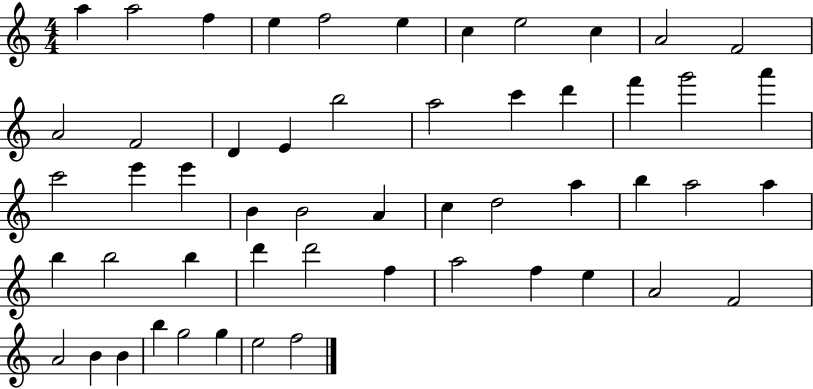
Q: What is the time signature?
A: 4/4